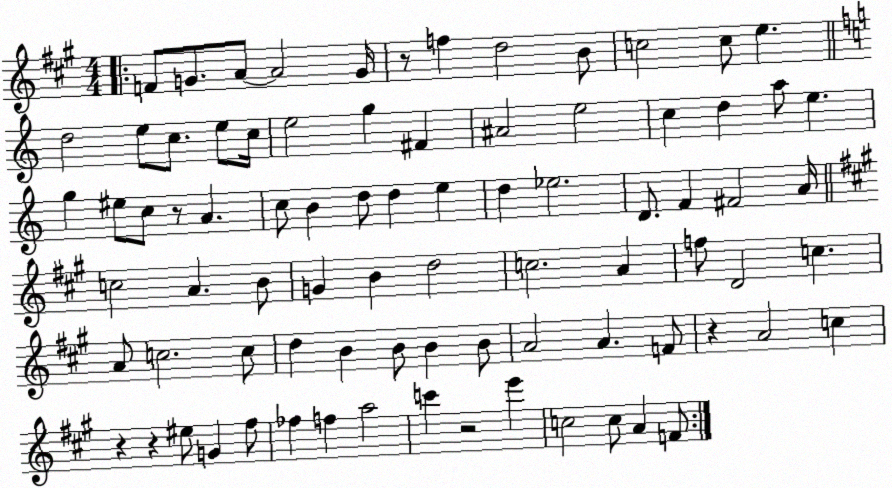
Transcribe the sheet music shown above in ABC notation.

X:1
T:
M:4/4
L:1/8
K:A
|: =F =G3/2 A- A4 =G/2 | z =f2 d4 B | =c4 =c e3 ||
K:Am
d4 e c3/2 e c/2 | e4 g2 ^F2 | ^A4 e4 | c2 d2 a e3 |
g2 ^e c z A3 | c B2 d d2 e2 | d2 _e6 | D3/2 F2 ^F4 A/2 ||
K:A
=c4 A3 B | =G2 B2 d4 | =c6 A2 | =f D4 =c3 |
A =c6 =c | d2 B2 B B2 B | A4 A3 =F | z2 A4 =c2 |
z2 z2 ^e =G2 f | _f2 =f2 a4 | =c'2 z4 e'2 | =c4 =c A2 =F :|